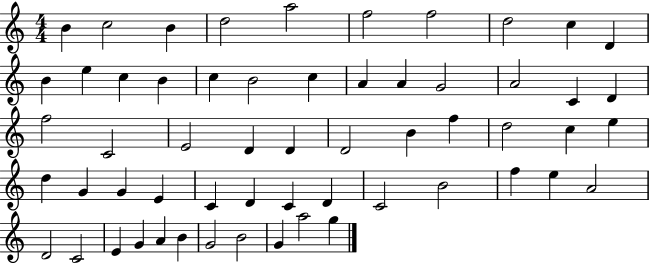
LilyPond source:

{
  \clef treble
  \numericTimeSignature
  \time 4/4
  \key c \major
  b'4 c''2 b'4 | d''2 a''2 | f''2 f''2 | d''2 c''4 d'4 | \break b'4 e''4 c''4 b'4 | c''4 b'2 c''4 | a'4 a'4 g'2 | a'2 c'4 d'4 | \break f''2 c'2 | e'2 d'4 d'4 | d'2 b'4 f''4 | d''2 c''4 e''4 | \break d''4 g'4 g'4 e'4 | c'4 d'4 c'4 d'4 | c'2 b'2 | f''4 e''4 a'2 | \break d'2 c'2 | e'4 g'4 a'4 b'4 | g'2 b'2 | g'4 a''2 g''4 | \break \bar "|."
}